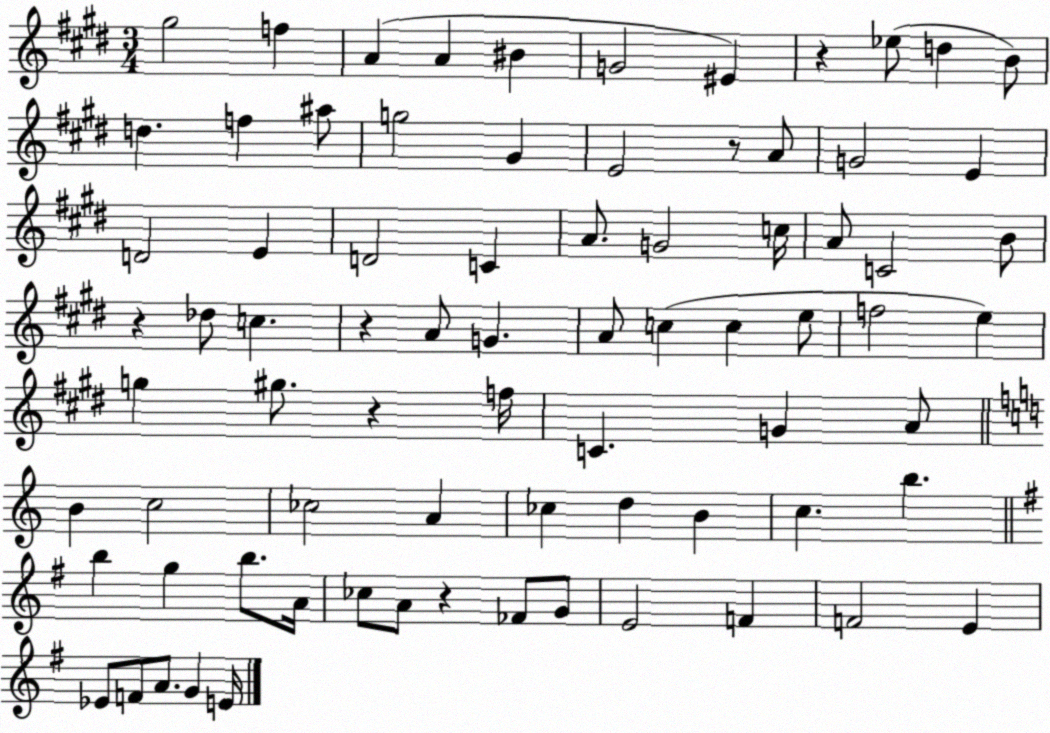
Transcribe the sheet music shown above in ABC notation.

X:1
T:
M:3/4
L:1/8
K:E
g4 =f2 | (A2 A2 ^B2 | =G4 ^E2) | z2 (_e =d2 B) |
=d3 =f2 ^a | =g4 ^G2 | E4 z A | =G4 E2 |
=D4 E2 | =D4 =C2 | A3/2 =G4 =c/2 | A =C4 B |
z2 _d =c3 | z2 A =G3 | A (=c2 =c2 e | =f4 e2) |
=g2 ^g3/2 z2 =f/2 | =C3 =G2 A ||
K:C
B2 c4 | _c4 A2 | _c2 d2 B2 | c3 b3 ||
K:G
b2 g2 b3/2 A/2 | _c A z2 _F G | E4 =F2 | =F4 E2 |
_E =F A3/2 G2 =E/2 |]